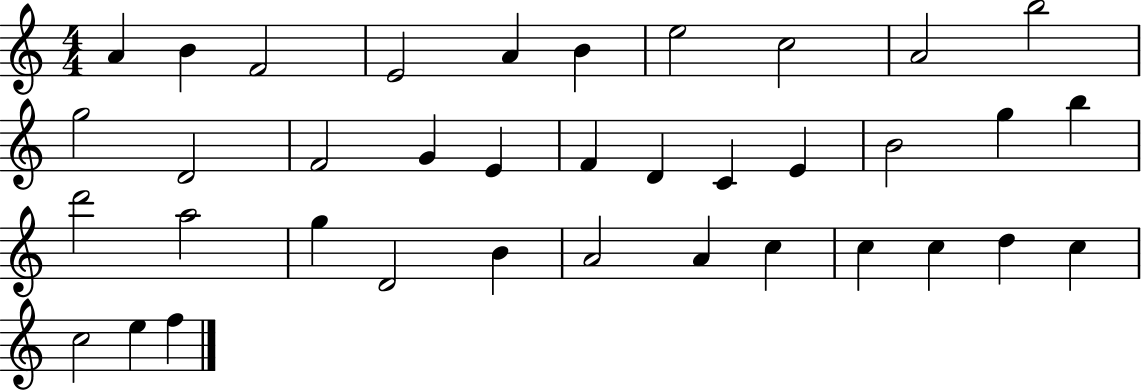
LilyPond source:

{
  \clef treble
  \numericTimeSignature
  \time 4/4
  \key c \major
  a'4 b'4 f'2 | e'2 a'4 b'4 | e''2 c''2 | a'2 b''2 | \break g''2 d'2 | f'2 g'4 e'4 | f'4 d'4 c'4 e'4 | b'2 g''4 b''4 | \break d'''2 a''2 | g''4 d'2 b'4 | a'2 a'4 c''4 | c''4 c''4 d''4 c''4 | \break c''2 e''4 f''4 | \bar "|."
}